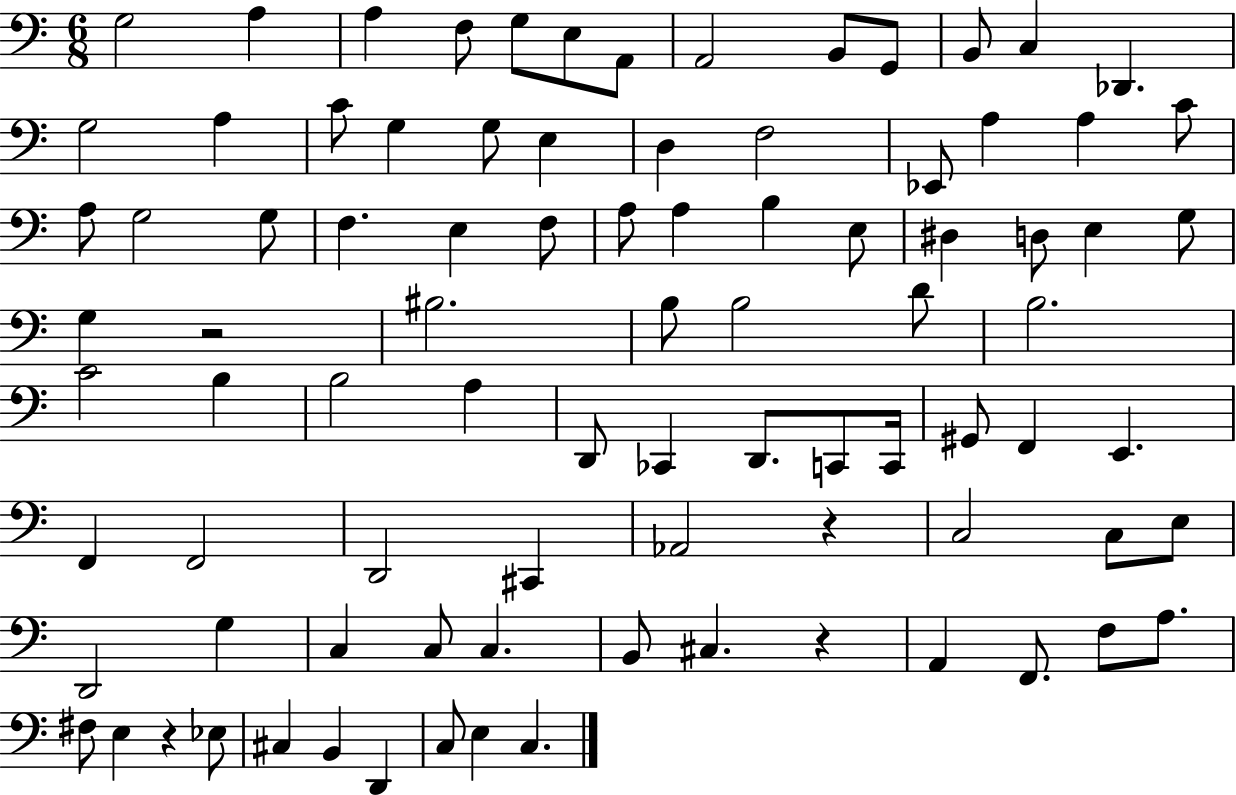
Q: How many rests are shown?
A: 4